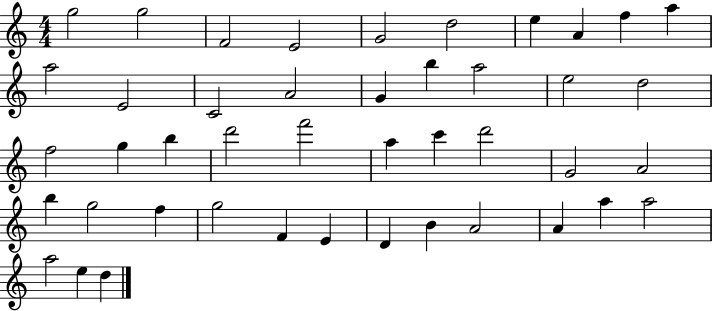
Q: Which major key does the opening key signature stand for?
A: C major